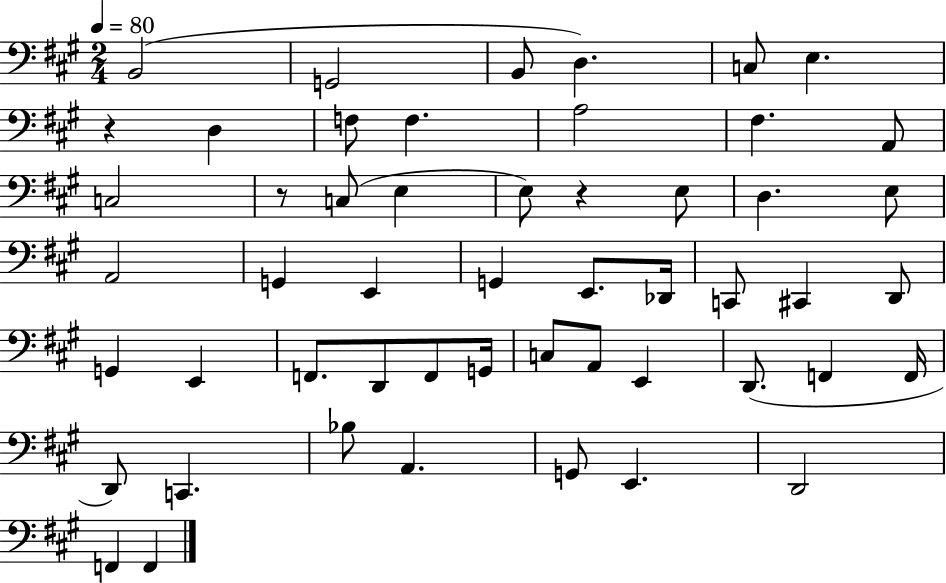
B2/h G2/h B2/e D3/q. C3/e E3/q. R/q D3/q F3/e F3/q. A3/h F#3/q. A2/e C3/h R/e C3/e E3/q E3/e R/q E3/e D3/q. E3/e A2/h G2/q E2/q G2/q E2/e. Db2/s C2/e C#2/q D2/e G2/q E2/q F2/e. D2/e F2/e G2/s C3/e A2/e E2/q D2/e. F2/q F2/s D2/e C2/q. Bb3/e A2/q. G2/e E2/q. D2/h F2/q F2/q